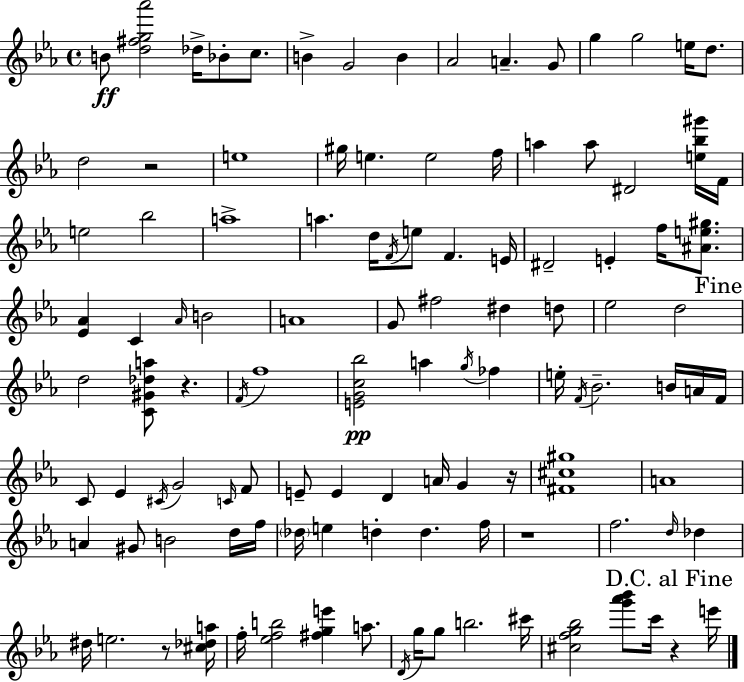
X:1
T:
M:C
L:1/8
K:Eb
!ff!=B [d^fga']4 !accent!_d/2 ._B c3/2 | !accent!=B2 G4 =B2 | A4 !tenuto!=A3 G | g2 g4 =e/2 d3/2 |
d4 z4 | =e8 | ^g/2 =e3 =e4 f/2 | =a2 =a ^D4 [=eb^g']/2 F/2 |
=e4 b4 | !accent!=a8 | =a3 d/2 {/F/2} =e F3 =E/2 | !tenuto!^D4 .=E2 f/2 [^A=e^g]3/2 |
[EA]2 C2 {A/2} =B4 | =A8 | G ^f4 ^d2 =d | e4 d4 "^Fine"|
d4 [C^G_d=a] z3 | {/F/2} f8 | !pp![=EGcb]4 =a2 {/g/2} _f2 | .=e/2 {/F/2} !tenuto!B6 =B/2 =A/2 F/2 |
C E2 {/^C/2} G4 {=C/2} F | !tenuto!=E =E2 D2 =A/2 G2 z/2 | [^F^c^g]8 | =A8 |
=A2 ^G =B4 d/2 f/2 | _d/2 =e2 .=d2 =d3 f/2 | z8 | f6 {d/2} _d2 |
^d/2 =e6 z [^c_d=a]/2 | .f/2 [ef=b]4 [^fg=e']2 =a3/2 | {/D/2} g/2 g =b6 ^c'/2 | [^cfgb]4 [g'a'b'] =c'/2 z2 =e'/2 "^D.C. al Fine"|]